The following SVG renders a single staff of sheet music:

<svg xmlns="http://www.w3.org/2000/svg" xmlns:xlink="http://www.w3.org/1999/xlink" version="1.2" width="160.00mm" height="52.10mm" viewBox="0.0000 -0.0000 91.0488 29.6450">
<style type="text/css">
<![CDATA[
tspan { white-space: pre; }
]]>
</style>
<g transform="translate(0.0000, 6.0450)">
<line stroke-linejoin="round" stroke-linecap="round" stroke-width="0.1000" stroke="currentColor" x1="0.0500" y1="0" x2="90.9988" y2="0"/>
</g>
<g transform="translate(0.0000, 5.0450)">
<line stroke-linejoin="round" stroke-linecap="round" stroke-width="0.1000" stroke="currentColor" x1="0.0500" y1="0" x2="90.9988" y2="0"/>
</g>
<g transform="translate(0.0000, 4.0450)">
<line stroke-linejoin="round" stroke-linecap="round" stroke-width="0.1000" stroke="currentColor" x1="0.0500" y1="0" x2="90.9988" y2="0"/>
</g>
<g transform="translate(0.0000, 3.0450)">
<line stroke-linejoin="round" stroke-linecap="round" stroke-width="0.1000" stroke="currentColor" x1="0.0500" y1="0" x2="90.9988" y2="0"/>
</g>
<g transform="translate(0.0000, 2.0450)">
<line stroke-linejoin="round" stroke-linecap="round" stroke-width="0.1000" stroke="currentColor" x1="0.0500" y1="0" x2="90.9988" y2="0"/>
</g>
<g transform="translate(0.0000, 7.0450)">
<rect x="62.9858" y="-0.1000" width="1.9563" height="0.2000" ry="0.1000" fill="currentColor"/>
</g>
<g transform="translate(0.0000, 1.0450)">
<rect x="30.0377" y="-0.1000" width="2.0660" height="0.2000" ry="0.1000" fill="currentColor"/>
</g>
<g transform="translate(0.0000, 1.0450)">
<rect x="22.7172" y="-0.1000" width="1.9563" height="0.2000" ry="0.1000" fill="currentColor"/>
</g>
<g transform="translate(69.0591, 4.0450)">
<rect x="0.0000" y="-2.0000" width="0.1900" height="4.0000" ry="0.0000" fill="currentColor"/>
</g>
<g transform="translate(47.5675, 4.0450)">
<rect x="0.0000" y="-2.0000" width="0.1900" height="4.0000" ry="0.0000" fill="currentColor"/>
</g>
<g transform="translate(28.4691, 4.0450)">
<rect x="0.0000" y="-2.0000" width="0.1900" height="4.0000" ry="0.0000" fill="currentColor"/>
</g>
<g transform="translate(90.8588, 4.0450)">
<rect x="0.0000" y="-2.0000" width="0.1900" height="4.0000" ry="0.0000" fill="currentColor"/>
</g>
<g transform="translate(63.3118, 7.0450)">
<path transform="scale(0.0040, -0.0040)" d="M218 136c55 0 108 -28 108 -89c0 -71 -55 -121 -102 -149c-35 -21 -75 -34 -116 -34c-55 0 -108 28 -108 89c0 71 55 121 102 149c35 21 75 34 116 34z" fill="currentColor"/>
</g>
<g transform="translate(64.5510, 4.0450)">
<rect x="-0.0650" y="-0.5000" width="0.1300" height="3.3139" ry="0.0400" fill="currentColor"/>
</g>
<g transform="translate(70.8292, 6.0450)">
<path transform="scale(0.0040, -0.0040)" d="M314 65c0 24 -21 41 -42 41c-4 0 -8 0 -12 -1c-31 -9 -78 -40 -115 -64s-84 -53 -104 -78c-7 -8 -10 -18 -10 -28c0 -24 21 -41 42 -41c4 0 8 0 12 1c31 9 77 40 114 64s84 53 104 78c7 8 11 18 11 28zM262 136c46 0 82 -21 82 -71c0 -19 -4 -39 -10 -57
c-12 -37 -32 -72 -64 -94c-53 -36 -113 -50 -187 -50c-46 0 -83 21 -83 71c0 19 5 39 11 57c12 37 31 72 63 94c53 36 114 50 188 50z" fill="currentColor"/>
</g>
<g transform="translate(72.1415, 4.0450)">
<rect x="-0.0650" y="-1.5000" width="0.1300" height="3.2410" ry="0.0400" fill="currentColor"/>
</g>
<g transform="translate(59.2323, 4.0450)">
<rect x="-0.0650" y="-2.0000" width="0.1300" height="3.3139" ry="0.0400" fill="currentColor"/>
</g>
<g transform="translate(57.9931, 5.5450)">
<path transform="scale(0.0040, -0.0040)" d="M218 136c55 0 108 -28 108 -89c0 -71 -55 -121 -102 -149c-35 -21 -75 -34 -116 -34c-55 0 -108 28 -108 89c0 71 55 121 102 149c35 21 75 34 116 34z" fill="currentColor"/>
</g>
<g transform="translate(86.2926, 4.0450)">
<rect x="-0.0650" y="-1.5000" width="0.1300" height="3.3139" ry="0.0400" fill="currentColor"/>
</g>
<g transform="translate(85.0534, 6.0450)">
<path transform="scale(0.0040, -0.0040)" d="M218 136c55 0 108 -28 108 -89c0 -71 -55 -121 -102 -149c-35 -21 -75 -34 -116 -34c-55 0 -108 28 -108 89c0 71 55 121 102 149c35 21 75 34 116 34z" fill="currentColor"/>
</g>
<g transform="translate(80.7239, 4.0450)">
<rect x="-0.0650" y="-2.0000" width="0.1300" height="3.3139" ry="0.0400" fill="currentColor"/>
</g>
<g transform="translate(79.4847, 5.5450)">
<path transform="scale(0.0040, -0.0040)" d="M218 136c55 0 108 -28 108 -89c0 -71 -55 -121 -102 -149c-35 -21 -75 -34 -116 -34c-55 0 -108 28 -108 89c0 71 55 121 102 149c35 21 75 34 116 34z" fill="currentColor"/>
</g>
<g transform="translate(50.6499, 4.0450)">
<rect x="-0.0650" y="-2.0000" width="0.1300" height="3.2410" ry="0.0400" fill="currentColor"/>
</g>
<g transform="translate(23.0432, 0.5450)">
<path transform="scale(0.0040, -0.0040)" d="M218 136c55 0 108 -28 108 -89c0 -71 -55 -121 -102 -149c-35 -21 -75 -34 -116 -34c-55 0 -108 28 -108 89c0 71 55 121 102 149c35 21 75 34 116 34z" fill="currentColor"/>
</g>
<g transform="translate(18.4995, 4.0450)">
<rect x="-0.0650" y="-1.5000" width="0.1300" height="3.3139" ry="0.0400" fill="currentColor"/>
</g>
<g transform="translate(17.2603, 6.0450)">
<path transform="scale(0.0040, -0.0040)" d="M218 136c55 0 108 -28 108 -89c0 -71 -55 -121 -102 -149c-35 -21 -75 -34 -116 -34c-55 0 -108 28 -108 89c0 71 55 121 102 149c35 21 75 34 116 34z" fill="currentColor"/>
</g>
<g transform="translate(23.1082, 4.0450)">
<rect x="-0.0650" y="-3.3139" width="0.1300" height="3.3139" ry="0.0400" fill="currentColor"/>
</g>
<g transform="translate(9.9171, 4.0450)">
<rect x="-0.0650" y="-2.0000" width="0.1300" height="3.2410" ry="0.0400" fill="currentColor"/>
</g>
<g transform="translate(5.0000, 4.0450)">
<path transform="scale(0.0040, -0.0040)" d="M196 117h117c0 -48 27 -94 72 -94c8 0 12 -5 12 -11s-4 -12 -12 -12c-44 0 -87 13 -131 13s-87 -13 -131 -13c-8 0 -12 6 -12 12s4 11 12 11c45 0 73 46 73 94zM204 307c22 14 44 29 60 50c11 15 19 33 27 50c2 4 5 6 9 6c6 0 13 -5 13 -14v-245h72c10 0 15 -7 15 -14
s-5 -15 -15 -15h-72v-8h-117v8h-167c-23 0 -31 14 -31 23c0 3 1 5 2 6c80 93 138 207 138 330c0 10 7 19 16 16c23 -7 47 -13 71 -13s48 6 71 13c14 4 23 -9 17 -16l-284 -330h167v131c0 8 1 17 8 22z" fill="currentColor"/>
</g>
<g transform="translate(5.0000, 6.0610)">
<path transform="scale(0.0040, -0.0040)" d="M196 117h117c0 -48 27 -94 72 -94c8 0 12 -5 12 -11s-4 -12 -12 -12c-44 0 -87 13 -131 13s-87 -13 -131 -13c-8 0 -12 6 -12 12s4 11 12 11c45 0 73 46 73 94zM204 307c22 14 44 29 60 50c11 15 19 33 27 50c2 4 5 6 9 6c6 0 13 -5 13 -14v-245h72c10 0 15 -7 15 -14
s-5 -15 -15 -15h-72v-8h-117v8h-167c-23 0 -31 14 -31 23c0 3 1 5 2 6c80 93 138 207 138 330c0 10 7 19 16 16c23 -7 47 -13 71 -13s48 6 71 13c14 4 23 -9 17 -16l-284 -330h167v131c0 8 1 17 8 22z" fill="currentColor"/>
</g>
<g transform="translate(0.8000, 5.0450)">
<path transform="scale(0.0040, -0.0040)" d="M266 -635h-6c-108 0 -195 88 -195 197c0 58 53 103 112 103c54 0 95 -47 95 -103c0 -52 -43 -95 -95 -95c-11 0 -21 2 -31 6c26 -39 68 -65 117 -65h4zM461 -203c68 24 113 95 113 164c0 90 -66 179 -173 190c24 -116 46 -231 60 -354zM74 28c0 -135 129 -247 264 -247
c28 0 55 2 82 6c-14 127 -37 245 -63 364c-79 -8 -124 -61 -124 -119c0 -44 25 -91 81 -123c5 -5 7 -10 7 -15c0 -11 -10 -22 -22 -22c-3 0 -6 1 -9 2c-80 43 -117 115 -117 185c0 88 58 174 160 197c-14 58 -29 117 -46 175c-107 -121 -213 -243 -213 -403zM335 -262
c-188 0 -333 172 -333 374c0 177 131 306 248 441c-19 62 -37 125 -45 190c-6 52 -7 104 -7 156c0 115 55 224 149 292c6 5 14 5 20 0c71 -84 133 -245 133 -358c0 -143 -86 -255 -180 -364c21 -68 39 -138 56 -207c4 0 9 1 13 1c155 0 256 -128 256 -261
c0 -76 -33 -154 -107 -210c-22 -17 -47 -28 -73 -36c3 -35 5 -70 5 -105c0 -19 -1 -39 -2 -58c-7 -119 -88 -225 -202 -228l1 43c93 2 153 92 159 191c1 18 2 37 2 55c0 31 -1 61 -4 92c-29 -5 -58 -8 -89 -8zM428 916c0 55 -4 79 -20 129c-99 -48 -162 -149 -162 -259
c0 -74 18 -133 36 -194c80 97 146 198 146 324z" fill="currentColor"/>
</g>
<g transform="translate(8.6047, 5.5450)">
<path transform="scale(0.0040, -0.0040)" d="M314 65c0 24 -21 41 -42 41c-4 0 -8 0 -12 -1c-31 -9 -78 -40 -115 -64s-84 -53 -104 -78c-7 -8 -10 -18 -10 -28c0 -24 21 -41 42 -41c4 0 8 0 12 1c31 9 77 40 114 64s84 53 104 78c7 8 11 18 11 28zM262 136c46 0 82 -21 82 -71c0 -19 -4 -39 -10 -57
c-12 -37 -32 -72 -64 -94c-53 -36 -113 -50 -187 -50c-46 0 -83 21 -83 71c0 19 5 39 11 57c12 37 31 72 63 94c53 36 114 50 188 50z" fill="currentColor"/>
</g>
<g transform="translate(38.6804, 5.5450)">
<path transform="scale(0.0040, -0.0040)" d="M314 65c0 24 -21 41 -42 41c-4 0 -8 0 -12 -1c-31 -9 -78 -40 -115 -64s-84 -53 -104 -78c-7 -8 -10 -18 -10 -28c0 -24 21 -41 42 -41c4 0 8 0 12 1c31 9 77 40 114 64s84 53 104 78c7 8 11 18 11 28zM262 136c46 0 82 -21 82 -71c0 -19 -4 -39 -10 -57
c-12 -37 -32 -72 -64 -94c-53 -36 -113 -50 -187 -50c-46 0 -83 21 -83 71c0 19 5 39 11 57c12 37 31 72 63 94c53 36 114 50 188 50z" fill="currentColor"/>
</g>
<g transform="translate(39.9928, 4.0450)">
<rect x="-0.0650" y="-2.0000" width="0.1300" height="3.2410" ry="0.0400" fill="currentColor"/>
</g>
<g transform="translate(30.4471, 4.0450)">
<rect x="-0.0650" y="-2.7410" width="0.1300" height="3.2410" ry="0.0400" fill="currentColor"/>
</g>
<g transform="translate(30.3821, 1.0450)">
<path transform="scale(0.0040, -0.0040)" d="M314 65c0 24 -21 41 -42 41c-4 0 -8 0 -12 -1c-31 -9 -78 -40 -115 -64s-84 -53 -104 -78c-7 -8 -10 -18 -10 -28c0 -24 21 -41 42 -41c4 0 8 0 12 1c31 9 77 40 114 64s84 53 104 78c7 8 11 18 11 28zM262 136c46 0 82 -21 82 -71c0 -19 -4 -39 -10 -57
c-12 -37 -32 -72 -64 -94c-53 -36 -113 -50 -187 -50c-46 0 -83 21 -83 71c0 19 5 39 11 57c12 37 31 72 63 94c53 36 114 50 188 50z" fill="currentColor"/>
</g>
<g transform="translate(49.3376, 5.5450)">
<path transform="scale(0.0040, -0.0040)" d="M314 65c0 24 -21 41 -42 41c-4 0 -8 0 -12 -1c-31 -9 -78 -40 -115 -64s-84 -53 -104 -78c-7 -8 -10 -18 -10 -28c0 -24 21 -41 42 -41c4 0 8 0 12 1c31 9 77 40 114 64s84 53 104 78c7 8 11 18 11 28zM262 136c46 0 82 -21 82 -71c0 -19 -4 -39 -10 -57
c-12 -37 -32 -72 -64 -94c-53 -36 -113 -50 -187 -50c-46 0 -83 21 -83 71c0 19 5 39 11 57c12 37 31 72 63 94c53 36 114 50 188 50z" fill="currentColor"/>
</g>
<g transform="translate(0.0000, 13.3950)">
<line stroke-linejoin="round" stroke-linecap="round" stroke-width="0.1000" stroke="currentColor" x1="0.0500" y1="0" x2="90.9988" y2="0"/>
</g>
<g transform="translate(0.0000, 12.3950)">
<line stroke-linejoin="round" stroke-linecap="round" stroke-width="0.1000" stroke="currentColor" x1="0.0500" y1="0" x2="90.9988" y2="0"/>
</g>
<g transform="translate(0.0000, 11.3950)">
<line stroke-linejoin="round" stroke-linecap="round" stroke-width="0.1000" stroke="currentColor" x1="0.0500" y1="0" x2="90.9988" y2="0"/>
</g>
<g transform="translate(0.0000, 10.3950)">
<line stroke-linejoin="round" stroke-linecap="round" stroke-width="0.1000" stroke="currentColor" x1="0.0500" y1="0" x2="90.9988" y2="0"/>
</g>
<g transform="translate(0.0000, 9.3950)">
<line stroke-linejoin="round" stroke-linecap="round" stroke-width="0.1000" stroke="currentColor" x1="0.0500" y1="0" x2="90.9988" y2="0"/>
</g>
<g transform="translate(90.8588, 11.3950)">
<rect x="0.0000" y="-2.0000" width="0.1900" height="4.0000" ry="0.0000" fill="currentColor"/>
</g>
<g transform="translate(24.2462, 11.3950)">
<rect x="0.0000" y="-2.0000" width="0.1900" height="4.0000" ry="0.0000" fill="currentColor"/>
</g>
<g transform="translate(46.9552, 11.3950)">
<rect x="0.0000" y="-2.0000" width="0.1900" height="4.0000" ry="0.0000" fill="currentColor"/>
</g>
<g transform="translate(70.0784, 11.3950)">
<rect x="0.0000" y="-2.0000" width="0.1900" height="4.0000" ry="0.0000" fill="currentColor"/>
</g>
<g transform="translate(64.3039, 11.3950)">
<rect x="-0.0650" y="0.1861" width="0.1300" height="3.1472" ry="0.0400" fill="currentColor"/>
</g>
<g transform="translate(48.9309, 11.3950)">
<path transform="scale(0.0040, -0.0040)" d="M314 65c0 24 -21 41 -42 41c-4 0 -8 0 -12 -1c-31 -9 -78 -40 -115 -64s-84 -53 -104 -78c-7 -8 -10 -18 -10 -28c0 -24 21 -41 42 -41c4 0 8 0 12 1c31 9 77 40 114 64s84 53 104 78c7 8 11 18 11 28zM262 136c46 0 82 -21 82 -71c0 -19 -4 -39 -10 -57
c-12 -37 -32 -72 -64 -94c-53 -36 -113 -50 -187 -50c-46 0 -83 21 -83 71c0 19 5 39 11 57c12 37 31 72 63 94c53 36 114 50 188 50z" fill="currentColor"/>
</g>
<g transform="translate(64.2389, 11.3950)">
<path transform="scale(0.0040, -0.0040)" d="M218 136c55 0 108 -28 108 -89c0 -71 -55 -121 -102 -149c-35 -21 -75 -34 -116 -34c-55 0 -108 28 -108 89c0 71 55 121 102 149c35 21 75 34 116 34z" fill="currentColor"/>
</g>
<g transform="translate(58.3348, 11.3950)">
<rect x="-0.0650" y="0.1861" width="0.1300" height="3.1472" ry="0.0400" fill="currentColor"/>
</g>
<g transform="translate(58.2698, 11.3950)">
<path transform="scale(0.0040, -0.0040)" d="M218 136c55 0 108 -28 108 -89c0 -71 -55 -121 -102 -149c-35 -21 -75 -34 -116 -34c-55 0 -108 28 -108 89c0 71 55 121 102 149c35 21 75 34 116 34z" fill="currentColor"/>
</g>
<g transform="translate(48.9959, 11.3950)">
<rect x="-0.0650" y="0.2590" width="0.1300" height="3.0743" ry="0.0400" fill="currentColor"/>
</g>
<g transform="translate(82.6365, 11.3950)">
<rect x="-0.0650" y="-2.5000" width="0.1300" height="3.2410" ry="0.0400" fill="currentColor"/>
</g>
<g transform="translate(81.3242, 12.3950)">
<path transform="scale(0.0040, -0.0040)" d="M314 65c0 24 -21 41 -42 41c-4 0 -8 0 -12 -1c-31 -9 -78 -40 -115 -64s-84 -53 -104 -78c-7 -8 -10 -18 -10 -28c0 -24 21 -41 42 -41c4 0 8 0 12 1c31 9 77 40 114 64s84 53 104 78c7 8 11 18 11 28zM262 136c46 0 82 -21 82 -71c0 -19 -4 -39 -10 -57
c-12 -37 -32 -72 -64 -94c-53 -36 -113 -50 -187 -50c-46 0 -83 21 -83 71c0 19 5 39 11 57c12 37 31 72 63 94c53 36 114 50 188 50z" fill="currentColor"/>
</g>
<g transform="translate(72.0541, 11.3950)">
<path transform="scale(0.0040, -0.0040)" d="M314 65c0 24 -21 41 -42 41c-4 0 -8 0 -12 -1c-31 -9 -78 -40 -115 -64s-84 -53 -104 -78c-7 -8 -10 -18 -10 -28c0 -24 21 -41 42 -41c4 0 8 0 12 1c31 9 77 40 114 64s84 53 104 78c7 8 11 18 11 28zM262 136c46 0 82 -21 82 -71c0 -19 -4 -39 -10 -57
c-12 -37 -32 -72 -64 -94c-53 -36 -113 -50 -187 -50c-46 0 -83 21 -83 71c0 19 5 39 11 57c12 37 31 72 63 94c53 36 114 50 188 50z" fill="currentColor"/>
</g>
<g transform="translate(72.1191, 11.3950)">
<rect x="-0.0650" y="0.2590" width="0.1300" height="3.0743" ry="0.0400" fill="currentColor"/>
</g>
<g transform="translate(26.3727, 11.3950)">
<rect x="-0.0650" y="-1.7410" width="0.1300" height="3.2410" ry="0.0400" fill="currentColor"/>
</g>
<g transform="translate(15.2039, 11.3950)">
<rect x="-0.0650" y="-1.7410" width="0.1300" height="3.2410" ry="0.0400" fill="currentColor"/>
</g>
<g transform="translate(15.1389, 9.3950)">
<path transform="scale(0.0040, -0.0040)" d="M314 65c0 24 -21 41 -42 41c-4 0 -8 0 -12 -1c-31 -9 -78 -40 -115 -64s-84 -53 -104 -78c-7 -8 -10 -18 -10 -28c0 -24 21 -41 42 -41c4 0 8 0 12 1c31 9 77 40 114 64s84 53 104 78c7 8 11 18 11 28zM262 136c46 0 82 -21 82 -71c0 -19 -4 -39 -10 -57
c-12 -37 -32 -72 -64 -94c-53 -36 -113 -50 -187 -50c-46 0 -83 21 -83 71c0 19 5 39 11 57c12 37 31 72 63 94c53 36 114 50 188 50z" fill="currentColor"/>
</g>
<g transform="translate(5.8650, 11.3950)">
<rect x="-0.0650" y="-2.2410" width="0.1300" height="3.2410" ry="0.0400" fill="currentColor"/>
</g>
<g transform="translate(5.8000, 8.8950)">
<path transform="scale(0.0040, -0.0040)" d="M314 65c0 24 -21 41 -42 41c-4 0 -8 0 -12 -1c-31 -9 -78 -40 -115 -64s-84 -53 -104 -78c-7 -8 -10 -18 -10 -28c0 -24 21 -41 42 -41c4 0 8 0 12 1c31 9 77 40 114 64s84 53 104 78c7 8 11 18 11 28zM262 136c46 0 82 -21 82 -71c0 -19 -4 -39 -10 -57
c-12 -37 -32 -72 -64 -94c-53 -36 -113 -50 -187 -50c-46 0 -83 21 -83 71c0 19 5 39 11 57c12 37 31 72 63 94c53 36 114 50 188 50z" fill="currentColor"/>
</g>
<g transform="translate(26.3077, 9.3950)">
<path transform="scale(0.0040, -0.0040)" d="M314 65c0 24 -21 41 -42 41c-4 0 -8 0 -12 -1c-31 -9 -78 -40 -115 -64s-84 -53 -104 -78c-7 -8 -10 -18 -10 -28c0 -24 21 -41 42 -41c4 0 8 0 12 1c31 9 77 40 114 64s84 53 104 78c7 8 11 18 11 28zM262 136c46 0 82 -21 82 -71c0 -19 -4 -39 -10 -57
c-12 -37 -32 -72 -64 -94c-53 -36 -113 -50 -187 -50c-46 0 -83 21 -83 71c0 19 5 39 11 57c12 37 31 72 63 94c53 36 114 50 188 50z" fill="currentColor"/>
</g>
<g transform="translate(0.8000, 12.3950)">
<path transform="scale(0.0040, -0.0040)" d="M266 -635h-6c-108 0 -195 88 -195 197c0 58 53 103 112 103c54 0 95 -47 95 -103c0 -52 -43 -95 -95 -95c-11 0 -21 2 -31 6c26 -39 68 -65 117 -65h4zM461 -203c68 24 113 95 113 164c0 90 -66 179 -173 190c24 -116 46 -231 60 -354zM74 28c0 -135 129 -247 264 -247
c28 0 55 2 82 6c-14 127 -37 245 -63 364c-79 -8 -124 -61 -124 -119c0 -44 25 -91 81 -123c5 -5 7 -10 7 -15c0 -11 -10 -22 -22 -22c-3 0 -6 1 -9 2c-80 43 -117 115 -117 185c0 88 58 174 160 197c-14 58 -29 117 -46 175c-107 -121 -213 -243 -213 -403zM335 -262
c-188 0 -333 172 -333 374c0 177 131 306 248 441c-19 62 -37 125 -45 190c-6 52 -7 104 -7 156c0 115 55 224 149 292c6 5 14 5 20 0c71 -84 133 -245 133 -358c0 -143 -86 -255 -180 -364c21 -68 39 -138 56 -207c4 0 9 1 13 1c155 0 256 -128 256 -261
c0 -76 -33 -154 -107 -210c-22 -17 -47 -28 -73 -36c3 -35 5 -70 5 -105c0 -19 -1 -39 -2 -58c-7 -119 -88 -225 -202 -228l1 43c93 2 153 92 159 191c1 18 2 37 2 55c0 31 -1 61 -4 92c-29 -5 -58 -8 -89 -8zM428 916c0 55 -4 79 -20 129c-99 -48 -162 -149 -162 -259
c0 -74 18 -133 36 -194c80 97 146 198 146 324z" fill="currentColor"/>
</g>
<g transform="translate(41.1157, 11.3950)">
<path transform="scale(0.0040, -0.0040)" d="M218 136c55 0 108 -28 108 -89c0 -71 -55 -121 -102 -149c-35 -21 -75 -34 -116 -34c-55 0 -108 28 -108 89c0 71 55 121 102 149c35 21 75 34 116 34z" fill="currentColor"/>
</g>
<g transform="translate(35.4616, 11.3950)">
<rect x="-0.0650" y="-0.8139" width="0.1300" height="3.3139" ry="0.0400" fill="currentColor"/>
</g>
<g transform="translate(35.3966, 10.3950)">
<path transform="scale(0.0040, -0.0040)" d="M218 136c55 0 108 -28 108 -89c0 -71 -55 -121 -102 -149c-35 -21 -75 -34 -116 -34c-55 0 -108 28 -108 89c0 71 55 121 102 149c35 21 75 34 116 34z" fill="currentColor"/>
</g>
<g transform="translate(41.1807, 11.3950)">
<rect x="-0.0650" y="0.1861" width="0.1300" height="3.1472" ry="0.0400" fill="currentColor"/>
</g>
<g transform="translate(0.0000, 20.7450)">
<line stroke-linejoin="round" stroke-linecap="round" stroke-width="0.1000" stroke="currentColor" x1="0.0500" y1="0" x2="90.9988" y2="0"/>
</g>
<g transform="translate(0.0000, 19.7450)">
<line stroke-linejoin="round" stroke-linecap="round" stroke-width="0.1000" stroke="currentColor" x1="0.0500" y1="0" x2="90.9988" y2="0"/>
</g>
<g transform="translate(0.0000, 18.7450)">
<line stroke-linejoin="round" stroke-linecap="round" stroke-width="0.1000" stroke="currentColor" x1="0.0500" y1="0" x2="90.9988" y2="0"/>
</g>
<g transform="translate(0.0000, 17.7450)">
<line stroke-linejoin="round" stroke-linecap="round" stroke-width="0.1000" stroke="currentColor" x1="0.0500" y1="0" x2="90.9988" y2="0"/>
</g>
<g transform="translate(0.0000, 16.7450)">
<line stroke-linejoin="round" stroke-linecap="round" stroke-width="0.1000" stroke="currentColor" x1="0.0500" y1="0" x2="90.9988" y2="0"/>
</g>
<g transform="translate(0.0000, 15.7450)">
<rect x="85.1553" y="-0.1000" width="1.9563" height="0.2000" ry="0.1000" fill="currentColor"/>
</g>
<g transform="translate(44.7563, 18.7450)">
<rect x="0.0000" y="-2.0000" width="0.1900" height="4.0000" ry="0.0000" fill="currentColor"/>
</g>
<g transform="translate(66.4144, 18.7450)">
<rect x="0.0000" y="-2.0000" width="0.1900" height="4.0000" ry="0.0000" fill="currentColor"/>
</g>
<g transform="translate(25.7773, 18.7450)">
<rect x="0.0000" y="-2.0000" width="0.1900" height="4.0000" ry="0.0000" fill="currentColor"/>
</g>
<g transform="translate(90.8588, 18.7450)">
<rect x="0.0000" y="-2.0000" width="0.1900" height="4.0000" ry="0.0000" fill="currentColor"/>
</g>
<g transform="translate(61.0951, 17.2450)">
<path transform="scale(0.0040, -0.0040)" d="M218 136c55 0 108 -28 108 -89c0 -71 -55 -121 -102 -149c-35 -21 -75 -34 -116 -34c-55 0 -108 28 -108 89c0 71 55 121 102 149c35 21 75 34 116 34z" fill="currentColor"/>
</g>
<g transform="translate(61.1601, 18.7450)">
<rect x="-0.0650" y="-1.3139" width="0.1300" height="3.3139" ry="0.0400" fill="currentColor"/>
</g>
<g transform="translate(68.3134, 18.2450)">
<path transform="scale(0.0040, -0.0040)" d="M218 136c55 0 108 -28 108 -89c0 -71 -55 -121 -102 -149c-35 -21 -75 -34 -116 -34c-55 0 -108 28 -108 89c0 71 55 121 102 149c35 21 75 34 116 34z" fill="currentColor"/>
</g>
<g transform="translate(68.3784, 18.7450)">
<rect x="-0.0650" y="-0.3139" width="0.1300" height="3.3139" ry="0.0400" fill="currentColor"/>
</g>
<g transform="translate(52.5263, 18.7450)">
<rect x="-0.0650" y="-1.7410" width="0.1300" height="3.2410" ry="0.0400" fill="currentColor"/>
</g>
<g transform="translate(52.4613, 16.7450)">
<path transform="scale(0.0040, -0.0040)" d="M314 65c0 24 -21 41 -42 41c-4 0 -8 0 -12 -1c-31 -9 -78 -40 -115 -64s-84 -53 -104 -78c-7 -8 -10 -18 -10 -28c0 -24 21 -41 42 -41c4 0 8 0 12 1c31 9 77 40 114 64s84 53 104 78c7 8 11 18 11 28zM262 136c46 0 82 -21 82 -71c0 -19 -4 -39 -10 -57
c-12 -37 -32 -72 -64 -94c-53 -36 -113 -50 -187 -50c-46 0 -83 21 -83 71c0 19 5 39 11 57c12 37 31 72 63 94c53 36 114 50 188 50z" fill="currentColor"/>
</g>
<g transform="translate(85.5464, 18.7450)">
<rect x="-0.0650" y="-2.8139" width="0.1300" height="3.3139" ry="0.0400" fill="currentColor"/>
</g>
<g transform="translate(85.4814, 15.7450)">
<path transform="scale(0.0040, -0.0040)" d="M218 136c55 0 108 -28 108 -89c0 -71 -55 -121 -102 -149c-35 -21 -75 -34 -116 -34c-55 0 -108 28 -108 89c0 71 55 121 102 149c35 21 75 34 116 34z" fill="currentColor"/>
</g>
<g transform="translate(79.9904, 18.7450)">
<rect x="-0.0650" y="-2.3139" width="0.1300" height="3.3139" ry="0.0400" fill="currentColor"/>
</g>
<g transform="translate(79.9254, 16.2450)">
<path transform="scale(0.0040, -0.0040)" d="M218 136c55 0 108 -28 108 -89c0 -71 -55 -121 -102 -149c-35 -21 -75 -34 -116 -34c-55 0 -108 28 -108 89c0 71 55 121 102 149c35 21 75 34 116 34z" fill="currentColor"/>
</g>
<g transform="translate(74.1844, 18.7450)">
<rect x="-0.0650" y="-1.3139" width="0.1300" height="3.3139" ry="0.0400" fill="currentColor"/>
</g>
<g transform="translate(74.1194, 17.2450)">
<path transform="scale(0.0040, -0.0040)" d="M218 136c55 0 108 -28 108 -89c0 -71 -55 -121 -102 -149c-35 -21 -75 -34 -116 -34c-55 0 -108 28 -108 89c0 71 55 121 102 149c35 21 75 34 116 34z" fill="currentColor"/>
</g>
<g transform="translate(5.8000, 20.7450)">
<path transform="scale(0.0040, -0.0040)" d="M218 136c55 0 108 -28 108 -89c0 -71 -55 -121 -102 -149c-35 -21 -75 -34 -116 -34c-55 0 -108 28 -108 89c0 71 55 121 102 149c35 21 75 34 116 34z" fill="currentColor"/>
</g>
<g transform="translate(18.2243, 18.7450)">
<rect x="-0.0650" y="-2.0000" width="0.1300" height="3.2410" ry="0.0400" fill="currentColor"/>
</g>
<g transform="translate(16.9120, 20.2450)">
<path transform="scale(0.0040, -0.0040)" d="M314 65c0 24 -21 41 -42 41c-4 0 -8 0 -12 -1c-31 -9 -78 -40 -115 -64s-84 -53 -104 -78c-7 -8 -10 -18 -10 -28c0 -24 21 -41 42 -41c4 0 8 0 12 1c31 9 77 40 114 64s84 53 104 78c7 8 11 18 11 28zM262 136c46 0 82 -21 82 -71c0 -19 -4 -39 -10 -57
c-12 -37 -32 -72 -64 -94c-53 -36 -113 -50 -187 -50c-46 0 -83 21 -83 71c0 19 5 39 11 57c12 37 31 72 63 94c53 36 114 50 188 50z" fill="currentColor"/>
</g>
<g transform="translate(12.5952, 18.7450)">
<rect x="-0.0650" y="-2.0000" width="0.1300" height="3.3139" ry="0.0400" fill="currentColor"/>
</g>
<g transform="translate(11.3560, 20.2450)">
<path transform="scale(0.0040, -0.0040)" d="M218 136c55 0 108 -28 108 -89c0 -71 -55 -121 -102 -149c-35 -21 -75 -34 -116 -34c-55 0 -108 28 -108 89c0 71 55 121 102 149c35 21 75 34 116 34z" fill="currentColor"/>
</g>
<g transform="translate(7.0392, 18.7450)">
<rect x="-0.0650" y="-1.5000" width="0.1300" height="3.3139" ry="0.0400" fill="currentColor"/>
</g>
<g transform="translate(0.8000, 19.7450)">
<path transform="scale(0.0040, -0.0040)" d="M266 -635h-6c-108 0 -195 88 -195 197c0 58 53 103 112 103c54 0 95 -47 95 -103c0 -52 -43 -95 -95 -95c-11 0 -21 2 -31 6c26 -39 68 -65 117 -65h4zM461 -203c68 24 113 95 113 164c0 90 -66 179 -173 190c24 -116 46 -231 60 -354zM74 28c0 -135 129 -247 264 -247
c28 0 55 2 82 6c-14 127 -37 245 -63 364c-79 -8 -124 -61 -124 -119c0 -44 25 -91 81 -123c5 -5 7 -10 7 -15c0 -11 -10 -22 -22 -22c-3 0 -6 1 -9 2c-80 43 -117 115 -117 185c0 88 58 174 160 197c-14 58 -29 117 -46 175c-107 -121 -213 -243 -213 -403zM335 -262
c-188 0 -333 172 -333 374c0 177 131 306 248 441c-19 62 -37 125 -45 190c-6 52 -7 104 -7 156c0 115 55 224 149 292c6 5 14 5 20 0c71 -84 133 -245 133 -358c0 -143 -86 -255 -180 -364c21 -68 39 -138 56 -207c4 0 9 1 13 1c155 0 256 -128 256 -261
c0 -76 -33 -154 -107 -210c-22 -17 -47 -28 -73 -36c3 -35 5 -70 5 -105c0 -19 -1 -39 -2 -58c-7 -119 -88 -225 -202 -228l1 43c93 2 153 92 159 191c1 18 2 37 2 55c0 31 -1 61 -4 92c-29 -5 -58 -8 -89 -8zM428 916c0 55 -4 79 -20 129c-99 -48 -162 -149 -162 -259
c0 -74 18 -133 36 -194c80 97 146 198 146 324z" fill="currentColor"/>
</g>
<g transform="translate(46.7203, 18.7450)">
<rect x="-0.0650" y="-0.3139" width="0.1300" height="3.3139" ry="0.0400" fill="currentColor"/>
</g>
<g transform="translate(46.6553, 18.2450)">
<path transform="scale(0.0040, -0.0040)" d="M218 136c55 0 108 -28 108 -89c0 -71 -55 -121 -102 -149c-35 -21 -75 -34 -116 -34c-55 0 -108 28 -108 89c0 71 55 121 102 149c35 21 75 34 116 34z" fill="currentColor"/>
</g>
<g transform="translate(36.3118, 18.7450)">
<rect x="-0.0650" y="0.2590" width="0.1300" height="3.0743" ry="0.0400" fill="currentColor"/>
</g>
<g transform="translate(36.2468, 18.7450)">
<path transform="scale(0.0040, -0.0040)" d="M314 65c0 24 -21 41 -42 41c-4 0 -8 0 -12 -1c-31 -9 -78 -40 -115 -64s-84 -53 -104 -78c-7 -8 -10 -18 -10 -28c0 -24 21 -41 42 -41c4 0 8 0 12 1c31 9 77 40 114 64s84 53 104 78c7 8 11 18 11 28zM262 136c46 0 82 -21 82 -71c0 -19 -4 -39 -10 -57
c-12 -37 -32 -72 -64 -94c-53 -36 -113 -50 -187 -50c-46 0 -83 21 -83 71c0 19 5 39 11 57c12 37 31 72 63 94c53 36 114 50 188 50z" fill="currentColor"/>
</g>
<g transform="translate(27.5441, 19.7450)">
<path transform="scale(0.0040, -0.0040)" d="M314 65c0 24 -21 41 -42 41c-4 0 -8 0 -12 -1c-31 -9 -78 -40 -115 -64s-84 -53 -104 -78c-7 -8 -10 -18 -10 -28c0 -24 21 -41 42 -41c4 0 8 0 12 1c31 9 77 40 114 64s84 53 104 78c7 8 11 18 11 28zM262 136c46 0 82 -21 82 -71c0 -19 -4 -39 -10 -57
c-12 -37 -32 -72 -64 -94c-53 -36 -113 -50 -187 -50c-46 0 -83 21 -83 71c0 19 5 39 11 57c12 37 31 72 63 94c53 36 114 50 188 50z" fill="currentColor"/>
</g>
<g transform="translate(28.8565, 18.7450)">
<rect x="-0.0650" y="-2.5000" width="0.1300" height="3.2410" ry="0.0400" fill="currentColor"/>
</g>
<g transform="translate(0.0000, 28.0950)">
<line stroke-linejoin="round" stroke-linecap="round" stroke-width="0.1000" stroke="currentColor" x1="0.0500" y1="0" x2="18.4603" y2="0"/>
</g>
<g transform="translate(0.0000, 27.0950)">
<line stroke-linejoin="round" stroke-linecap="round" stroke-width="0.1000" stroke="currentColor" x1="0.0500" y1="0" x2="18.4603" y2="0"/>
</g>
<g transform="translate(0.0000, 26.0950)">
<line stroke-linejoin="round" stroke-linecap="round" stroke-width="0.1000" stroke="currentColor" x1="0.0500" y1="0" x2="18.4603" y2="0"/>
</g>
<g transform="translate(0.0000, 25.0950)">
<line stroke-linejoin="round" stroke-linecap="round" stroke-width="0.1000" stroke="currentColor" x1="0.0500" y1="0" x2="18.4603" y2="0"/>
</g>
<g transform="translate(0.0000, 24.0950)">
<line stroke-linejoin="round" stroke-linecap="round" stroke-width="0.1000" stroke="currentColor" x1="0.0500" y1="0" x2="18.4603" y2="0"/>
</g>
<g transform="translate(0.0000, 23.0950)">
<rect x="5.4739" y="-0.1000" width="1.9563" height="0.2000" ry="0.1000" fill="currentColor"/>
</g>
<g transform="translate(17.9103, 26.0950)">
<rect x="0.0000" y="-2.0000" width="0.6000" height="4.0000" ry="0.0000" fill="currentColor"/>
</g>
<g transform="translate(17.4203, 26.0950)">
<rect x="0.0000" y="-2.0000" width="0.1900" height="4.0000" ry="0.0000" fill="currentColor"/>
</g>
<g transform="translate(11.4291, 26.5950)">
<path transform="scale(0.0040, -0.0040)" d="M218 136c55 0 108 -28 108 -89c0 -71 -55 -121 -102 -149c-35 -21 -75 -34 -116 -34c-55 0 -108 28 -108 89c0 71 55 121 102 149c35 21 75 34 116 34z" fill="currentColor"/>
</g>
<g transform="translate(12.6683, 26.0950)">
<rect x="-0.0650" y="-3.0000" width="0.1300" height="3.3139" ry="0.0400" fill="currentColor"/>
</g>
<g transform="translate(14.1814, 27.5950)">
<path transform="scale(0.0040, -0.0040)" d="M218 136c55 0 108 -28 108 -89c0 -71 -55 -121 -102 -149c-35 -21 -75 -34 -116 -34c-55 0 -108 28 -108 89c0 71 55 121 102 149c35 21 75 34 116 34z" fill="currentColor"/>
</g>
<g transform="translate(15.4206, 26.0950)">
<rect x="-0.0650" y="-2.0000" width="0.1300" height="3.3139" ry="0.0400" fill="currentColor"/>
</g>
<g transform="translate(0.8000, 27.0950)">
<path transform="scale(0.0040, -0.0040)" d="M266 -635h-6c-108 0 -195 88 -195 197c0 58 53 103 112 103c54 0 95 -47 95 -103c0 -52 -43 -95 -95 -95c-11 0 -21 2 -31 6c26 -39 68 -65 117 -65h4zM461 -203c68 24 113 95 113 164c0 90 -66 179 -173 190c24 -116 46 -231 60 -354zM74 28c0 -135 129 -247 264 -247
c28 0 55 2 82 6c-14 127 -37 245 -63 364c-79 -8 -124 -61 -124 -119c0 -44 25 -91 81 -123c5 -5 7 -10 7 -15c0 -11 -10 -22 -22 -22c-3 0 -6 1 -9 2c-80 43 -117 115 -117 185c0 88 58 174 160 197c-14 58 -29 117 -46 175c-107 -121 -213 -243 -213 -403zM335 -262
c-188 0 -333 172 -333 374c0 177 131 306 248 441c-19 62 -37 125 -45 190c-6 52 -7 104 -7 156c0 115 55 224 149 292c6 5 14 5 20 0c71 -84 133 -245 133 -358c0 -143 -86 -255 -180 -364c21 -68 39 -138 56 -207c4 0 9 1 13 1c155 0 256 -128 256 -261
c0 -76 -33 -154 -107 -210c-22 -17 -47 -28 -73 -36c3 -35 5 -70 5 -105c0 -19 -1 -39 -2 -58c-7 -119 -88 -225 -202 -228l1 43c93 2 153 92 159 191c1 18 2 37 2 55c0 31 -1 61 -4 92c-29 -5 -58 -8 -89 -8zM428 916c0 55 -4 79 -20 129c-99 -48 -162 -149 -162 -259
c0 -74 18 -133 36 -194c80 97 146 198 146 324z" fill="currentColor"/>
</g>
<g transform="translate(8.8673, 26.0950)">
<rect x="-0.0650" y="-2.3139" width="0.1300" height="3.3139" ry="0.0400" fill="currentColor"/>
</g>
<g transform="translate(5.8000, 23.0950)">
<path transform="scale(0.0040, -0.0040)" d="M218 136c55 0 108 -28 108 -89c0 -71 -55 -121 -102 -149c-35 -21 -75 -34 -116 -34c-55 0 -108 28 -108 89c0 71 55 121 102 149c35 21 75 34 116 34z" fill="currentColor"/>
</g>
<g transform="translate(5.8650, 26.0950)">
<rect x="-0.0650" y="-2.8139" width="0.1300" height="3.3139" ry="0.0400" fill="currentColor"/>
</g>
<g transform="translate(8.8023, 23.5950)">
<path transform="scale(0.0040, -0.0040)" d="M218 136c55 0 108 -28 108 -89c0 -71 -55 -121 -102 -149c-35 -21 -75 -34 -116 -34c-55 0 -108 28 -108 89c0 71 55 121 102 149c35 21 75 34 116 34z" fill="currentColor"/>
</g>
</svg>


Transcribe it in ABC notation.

X:1
T:
M:4/4
L:1/8
K:C
F4 E2 b2 | a4 F4 | F4 F2 C2 | E4 F2 E2 |
g4 f4 | f4 d2 B2 | B4 B2 B2 | B4 G4 |
E2 F2 F4 | G4 B4 | c2 f4 e2 | c2 e2 g2 a2 |
a2 g2 A2 F2 |]